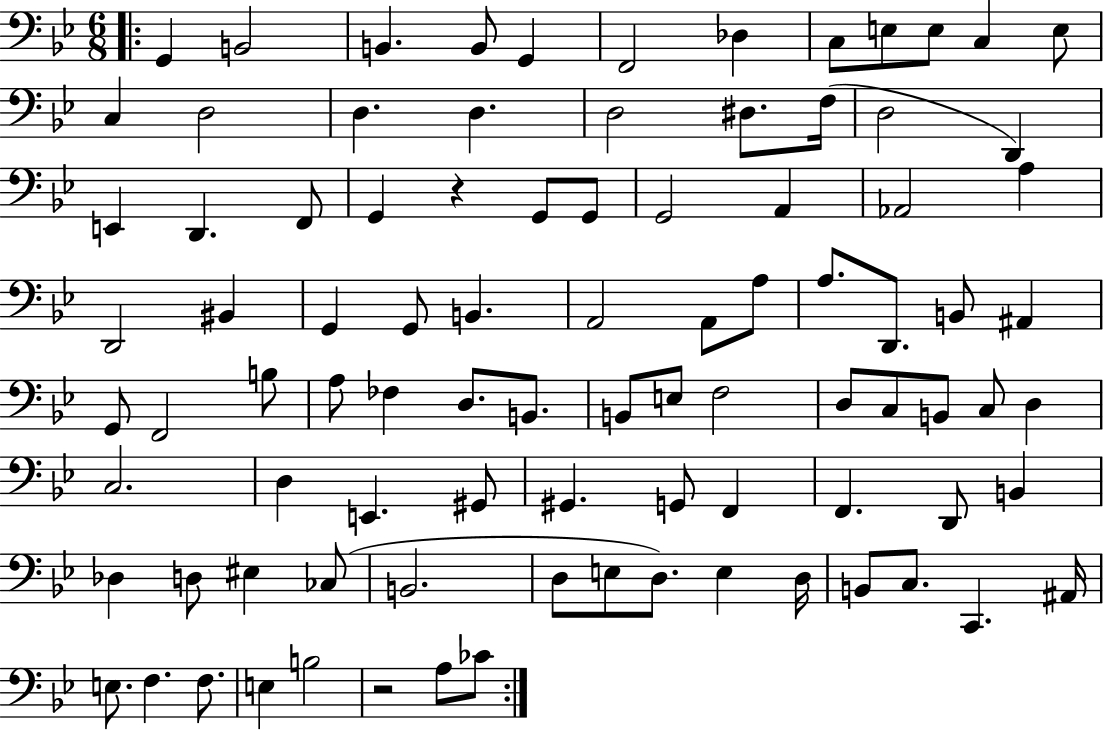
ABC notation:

X:1
T:
M:6/8
L:1/8
K:Bb clef=bass
|: G,,2 =B,,4 | =B,,3 =B,, G,,2 | F,,4 _D,2 | C, =E, =E, C,2 =E, |
C,2 D,4 | D,3 D,3 | D,4 ^D,3/2 (F,/2 | D,4 D,,2) |
=E,,2 D,,3 F,, | G,,2 z2 G,, G,, | G,,4 A,,2 | _A,,4 =A,2 |
D,,4 ^B,,2 | G,,2 G,, =B,,3 | A,,4 A,, A, | A,3/2 D,,3/2 =B,, ^A,,2 |
G,, F,,4 =B, | A, _F,2 D,3/2 =B,,3/2 | =B,, =E, F,4 | D, C, =B,, C, D,2 |
C,6 | D,2 =E,,3 ^G,, | ^G,,3 =G,, F,,2 | F,,3 D,, =B,,2 |
_D,2 =D, ^E,2 (_C, | =B,,6 | D, =E, D,3/2) =E,2 D,/2 | =B,, C,3/2 C,,3 ^A,,/2 |
=E,3/2 F,3 F,3/2 | =E,2 =B,4 | z4 A, _C :|